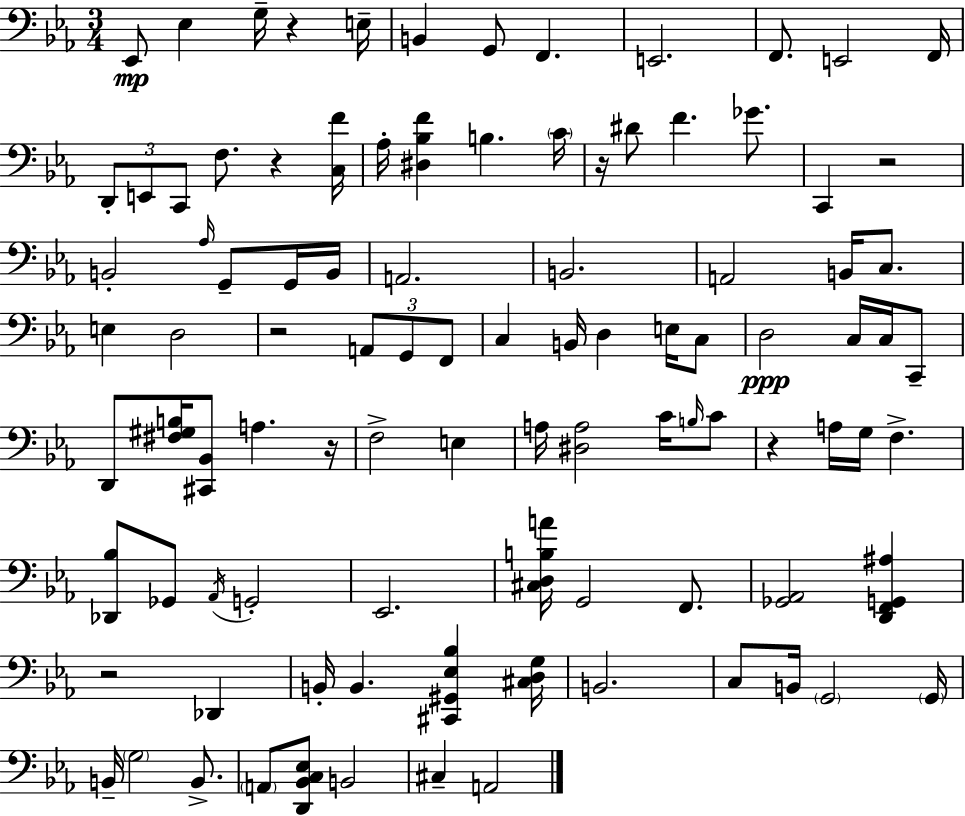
{
  \clef bass
  \numericTimeSignature
  \time 3/4
  \key c \minor
  ees,8\mp ees4 g16-- r4 e16-- | b,4 g,8 f,4. | e,2. | f,8. e,2 f,16 | \break \tuplet 3/2 { d,8-. e,8 c,8 } f8. r4 <c f'>16 | aes16-. <dis bes f'>4 b4. \parenthesize c'16 | r16 dis'8 f'4. ges'8. | c,4 r2 | \break b,2-. \grace { aes16 } g,8-- g,16 b,16 | a,2. | b,2. | a,2 b,16 c8. | \break e4 d2 | r2 \tuplet 3/2 { a,8 g,8 f,8 } | c4 b,16 d4 e16 c8 | d2\ppp c16 c16 c,8-- | \break d,8 <fis gis b>16 <cis, bes,>8 a4. r16 | f2-> e4 | a16 <dis a>2 c'16 \grace { b16 } c'8 | r4 a16 g16 f4.-> | \break <des, bes>8 ges,8 \acciaccatura { aes,16 } g,2-. | ees,2. | <cis d b a'>16 g,2 f,8. | <ges, aes,>2 <d, f, g, ais>4 | \break r2 des,4 | b,16-. b,4. <cis, gis, ees bes>4 <cis d g>16 | b,2. | c8 b,16 \parenthesize g,2 \parenthesize g,16 | \break b,16-- \parenthesize g2 b,8.-> | \parenthesize a,8 <d, bes, c ees>8 b,2 | cis4-- a,2 | \bar "|."
}